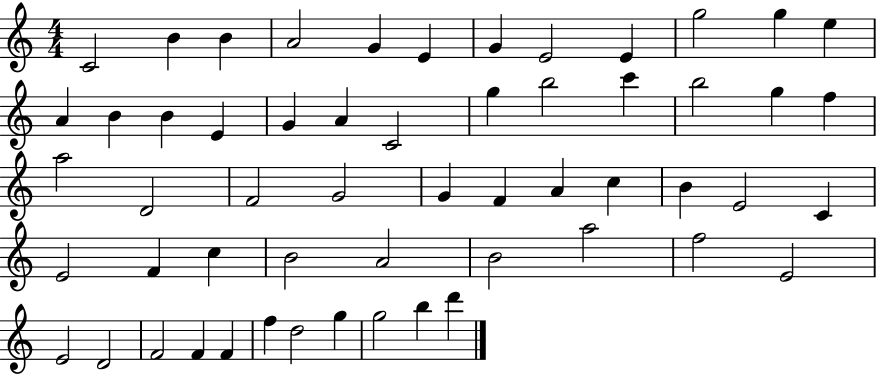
{
  \clef treble
  \numericTimeSignature
  \time 4/4
  \key c \major
  c'2 b'4 b'4 | a'2 g'4 e'4 | g'4 e'2 e'4 | g''2 g''4 e''4 | \break a'4 b'4 b'4 e'4 | g'4 a'4 c'2 | g''4 b''2 c'''4 | b''2 g''4 f''4 | \break a''2 d'2 | f'2 g'2 | g'4 f'4 a'4 c''4 | b'4 e'2 c'4 | \break e'2 f'4 c''4 | b'2 a'2 | b'2 a''2 | f''2 e'2 | \break e'2 d'2 | f'2 f'4 f'4 | f''4 d''2 g''4 | g''2 b''4 d'''4 | \break \bar "|."
}